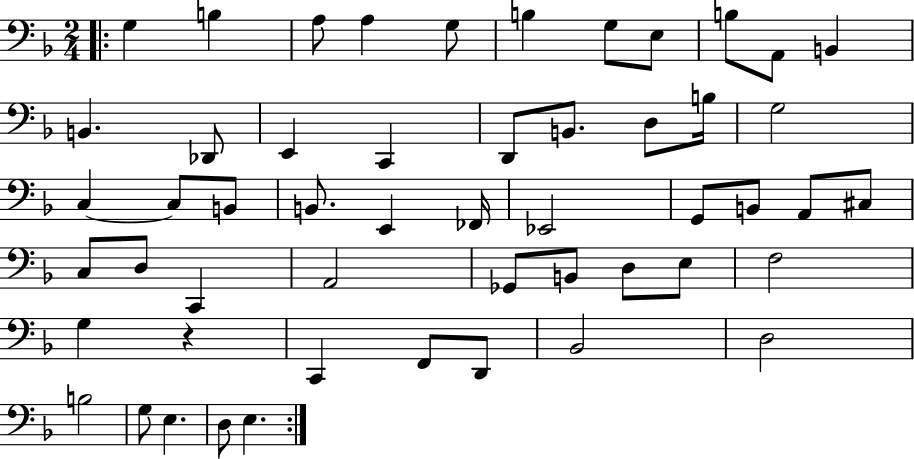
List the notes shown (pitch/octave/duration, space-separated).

G3/q B3/q A3/e A3/q G3/e B3/q G3/e E3/e B3/e A2/e B2/q B2/q. Db2/e E2/q C2/q D2/e B2/e. D3/e B3/s G3/h C3/q C3/e B2/e B2/e. E2/q Fb2/s Eb2/h G2/e B2/e A2/e C#3/e C3/e D3/e C2/q A2/h Gb2/e B2/e D3/e E3/e F3/h G3/q R/q C2/q F2/e D2/e Bb2/h D3/h B3/h G3/e E3/q. D3/e E3/q.